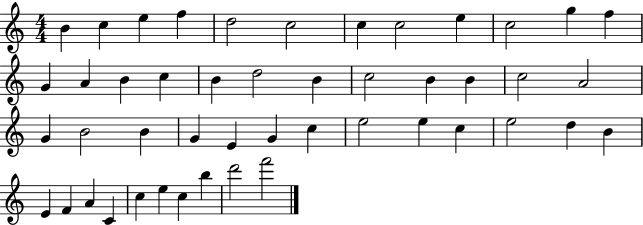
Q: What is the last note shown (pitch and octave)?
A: F6